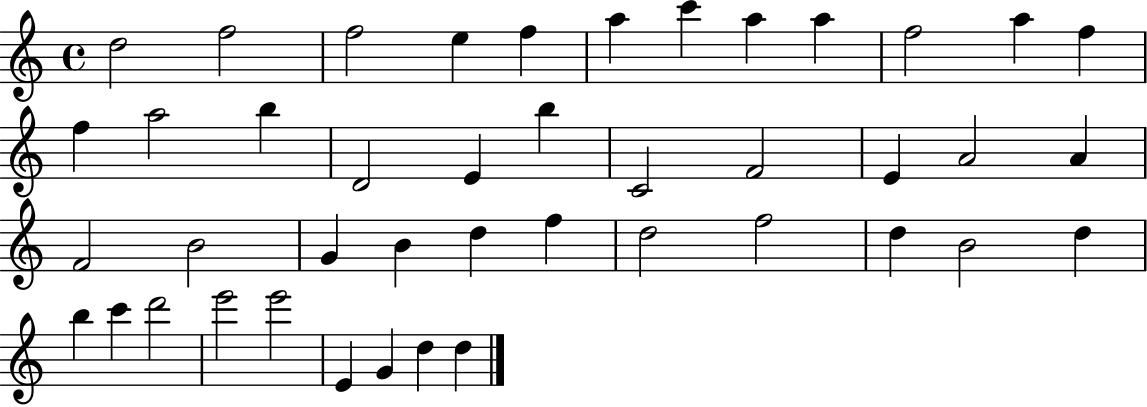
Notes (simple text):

D5/h F5/h F5/h E5/q F5/q A5/q C6/q A5/q A5/q F5/h A5/q F5/q F5/q A5/h B5/q D4/h E4/q B5/q C4/h F4/h E4/q A4/h A4/q F4/h B4/h G4/q B4/q D5/q F5/q D5/h F5/h D5/q B4/h D5/q B5/q C6/q D6/h E6/h E6/h E4/q G4/q D5/q D5/q